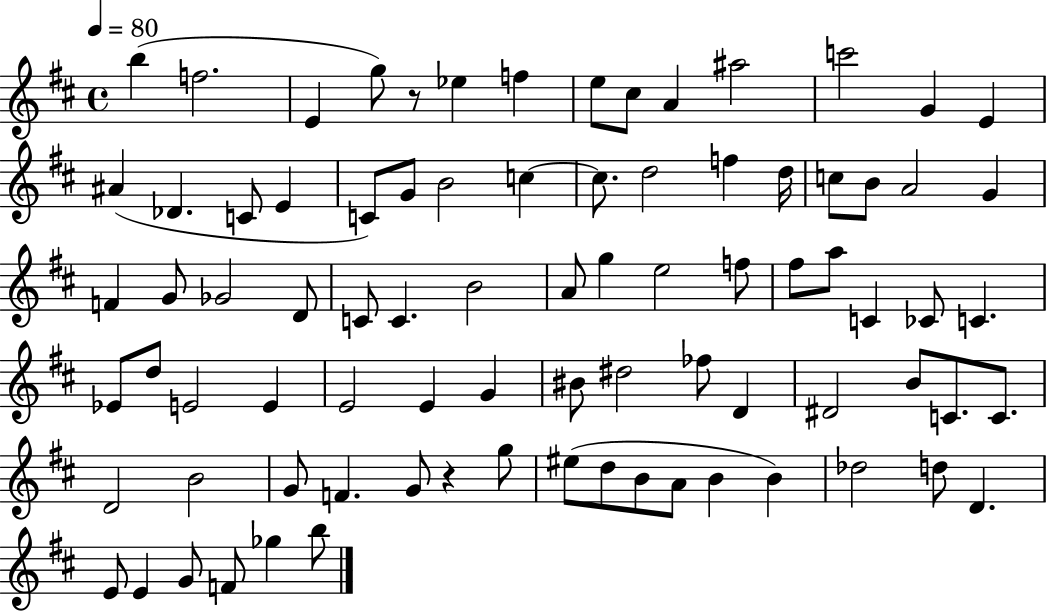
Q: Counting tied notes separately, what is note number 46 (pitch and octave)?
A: Eb4